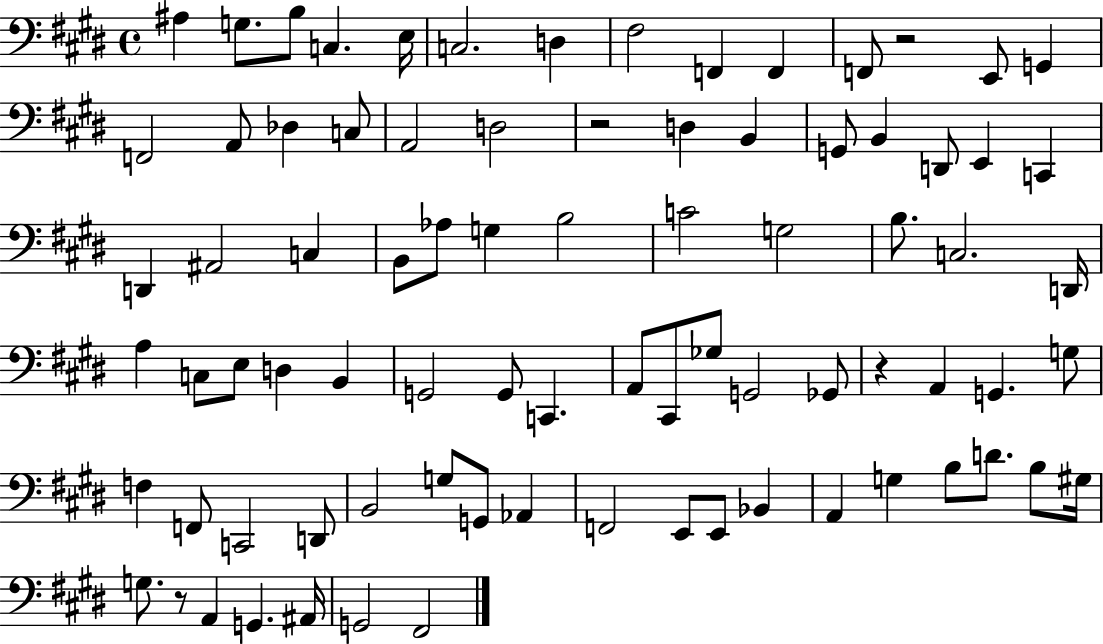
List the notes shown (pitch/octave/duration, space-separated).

A#3/q G3/e. B3/e C3/q. E3/s C3/h. D3/q F#3/h F2/q F2/q F2/e R/h E2/e G2/q F2/h A2/e Db3/q C3/e A2/h D3/h R/h D3/q B2/q G2/e B2/q D2/e E2/q C2/q D2/q A#2/h C3/q B2/e Ab3/e G3/q B3/h C4/h G3/h B3/e. C3/h. D2/s A3/q C3/e E3/e D3/q B2/q G2/h G2/e C2/q. A2/e C#2/e Gb3/e G2/h Gb2/e R/q A2/q G2/q. G3/e F3/q F2/e C2/h D2/e B2/h G3/e G2/e Ab2/q F2/h E2/e E2/e Bb2/q A2/q G3/q B3/e D4/e. B3/e G#3/s G3/e. R/e A2/q G2/q. A#2/s G2/h F#2/h